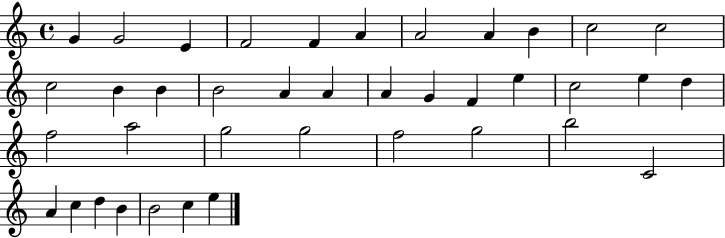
X:1
T:
M:C
L:1/8
K:C
G2 G4 E2 | F4 F2 A2 | A4 A2 B2 | c4 c4 |
c4 B2 B2 | B4 A2 A2 | A2 G2 F2 e2 | c4 e2 d2 |
f4 a4 | g4 g4 | f4 g4 | b4 C4 |
A2 c2 d2 B2 | B4 c2 e2 |]